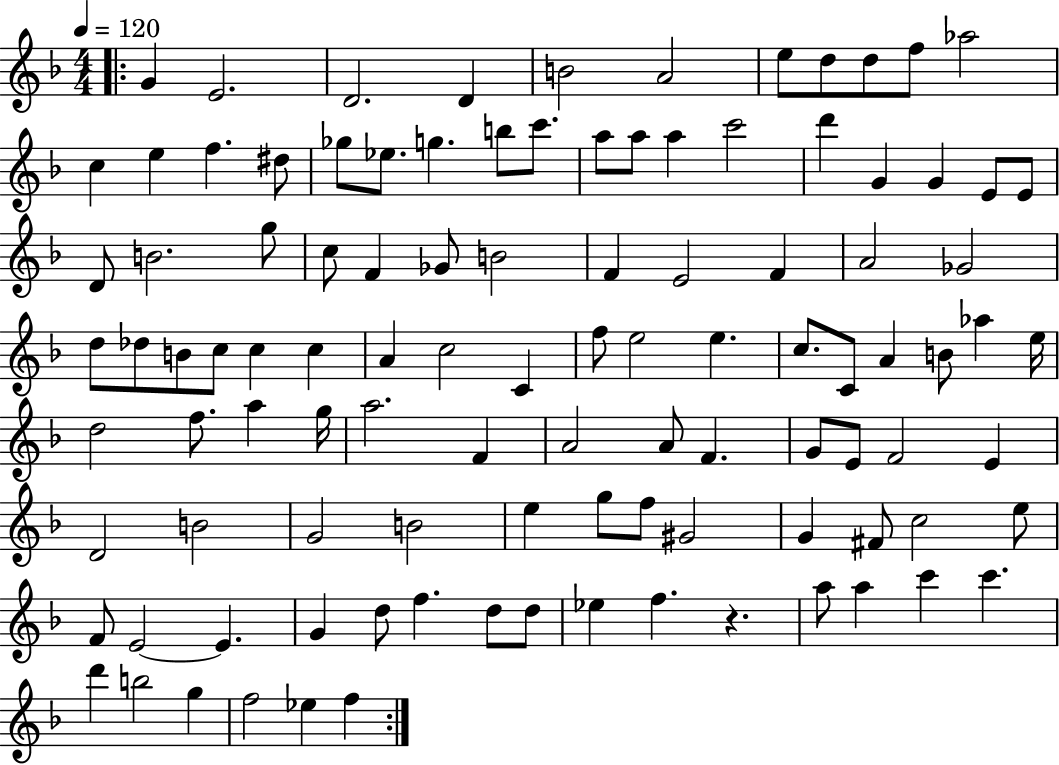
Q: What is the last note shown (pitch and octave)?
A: F5